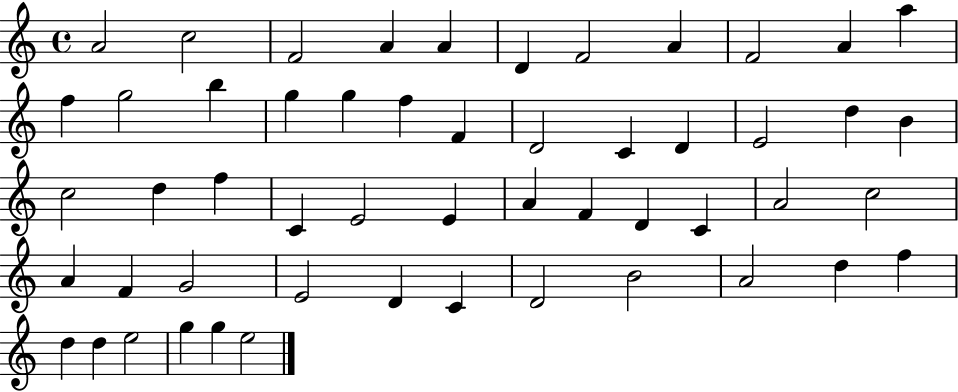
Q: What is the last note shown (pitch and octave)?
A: E5